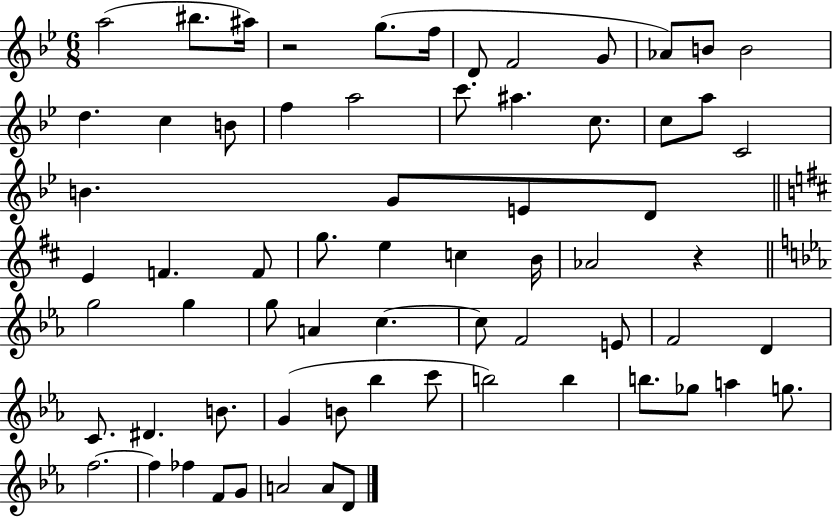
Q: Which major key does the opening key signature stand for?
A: Bb major